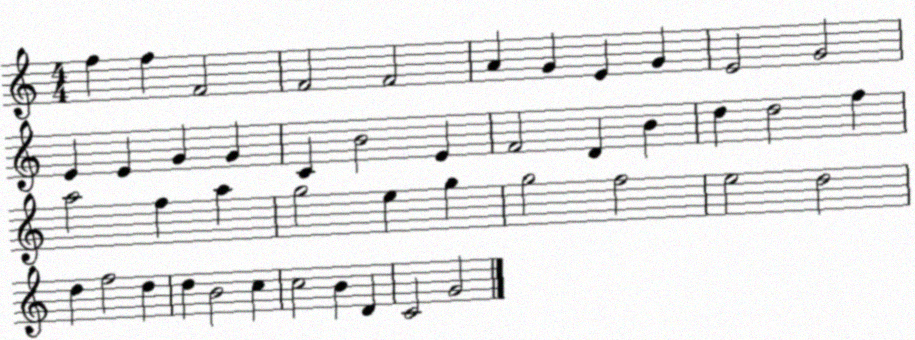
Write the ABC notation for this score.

X:1
T:
M:4/4
L:1/8
K:C
f2 f2 F4 | F4 F4 | A2 G2 E2 G2 | E4 G4 |
E2 E2 G2 G2 | C2 B4 E2 | F4 D2 B2 | d2 d4 f2 |
a4 f2 a2 | g4 e2 g2 | g4 f4 | e4 d4 |
d2 f4 d2 | d2 B4 c2 | c4 B2 D2 | C4 G4 |]